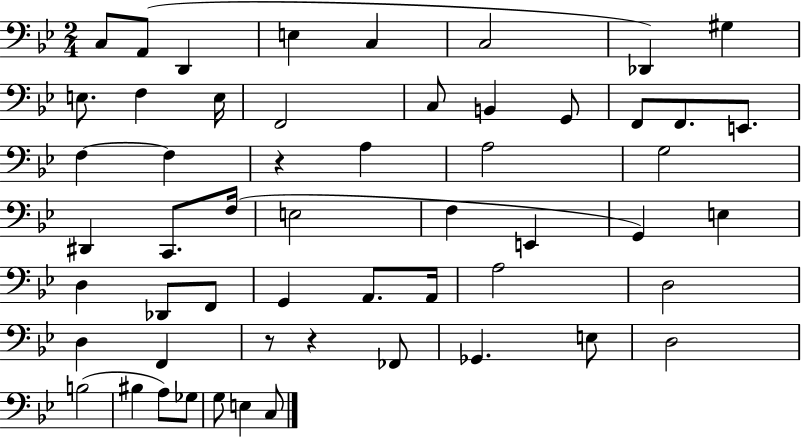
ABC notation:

X:1
T:
M:2/4
L:1/8
K:Bb clef=bass
C, (A,, D,,2 | =E,2 C,2 | C,4 | _D,,2) ^G,2 |
=E,3/2 F,2 =E,/2 | F,,4 | C, =B,,2 G,, | F,, F,,3/2 =E,,3/2 |
F,2- F,2 | z2 A,2 | A,4 | G,4 |
^D,,2 C,,3/2 (F,/2 | =E,4 | F,2 =E,,2 | G,,2) =E,2 |
D,2 _D,, F,, | G,,2 A,,3/2 A,,/2 | A,4 | D,4 |
D,2 F,,2 | z z2 _F,, | _G,,3 =E, | D,4 |
(=B,4 | ^B,2 A,) _G, | G, =E,2 C, |]